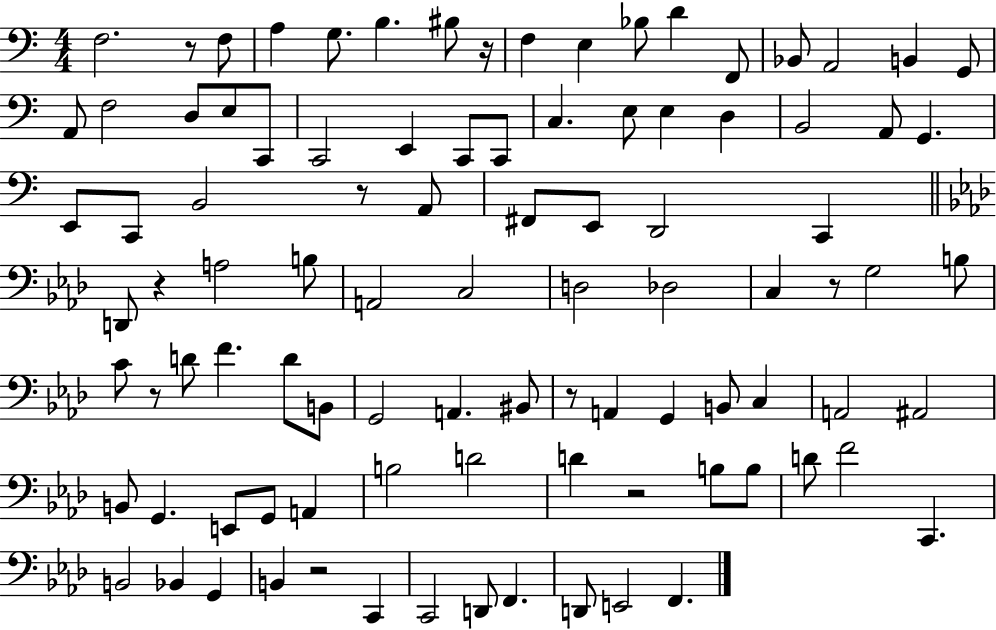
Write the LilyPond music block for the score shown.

{
  \clef bass
  \numericTimeSignature
  \time 4/4
  \key c \major
  f2. r8 f8 | a4 g8. b4. bis8 r16 | f4 e4 bes8 d'4 f,8 | bes,8 a,2 b,4 g,8 | \break a,8 f2 d8 e8 c,8 | c,2 e,4 c,8 c,8 | c4. e8 e4 d4 | b,2 a,8 g,4. | \break e,8 c,8 b,2 r8 a,8 | fis,8 e,8 d,2 c,4 | \bar "||" \break \key f \minor d,8 r4 a2 b8 | a,2 c2 | d2 des2 | c4 r8 g2 b8 | \break c'8 r8 d'8 f'4. d'8 b,8 | g,2 a,4. bis,8 | r8 a,4 g,4 b,8 c4 | a,2 ais,2 | \break b,8 g,4. e,8 g,8 a,4 | b2 d'2 | d'4 r2 b8 b8 | d'8 f'2 c,4. | \break b,2 bes,4 g,4 | b,4 r2 c,4 | c,2 d,8 f,4. | d,8 e,2 f,4. | \break \bar "|."
}